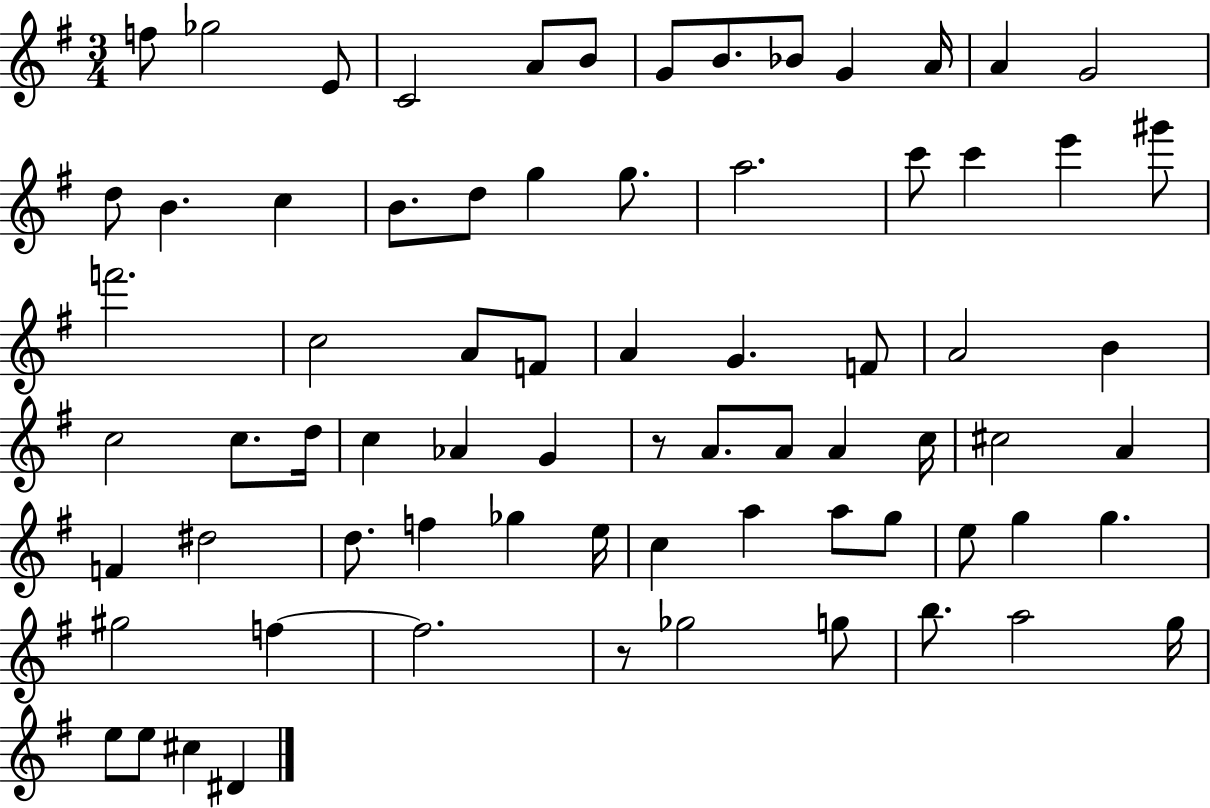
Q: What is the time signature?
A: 3/4